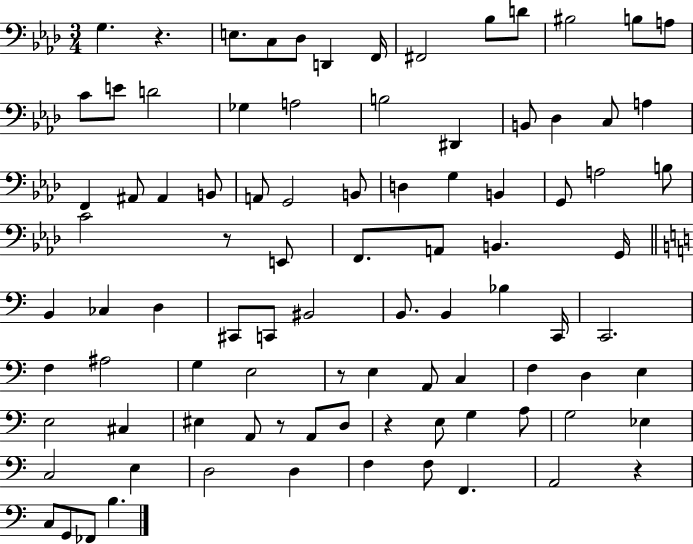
{
  \clef bass
  \numericTimeSignature
  \time 3/4
  \key aes \major
  g4. r4. | e8. c8 des8 d,4 f,16 | fis,2 bes8 d'8 | bis2 b8 a8 | \break c'8 e'8 d'2 | ges4 a2 | b2 dis,4 | b,8 des4 c8 a4 | \break f,4 ais,8 ais,4 b,8 | a,8 g,2 b,8 | d4 g4 b,4 | g,8 a2 b8 | \break c'2 r8 e,8 | f,8. a,8 b,4. g,16 | \bar "||" \break \key c \major b,4 ces4 d4 | cis,8 c,8 bis,2 | b,8. b,4 bes4 c,16 | c,2. | \break f4 ais2 | g4 e2 | r8 e4 a,8 c4 | f4 d4 e4 | \break e2 cis4 | eis4 a,8 r8 a,8 d8 | r4 e8 g4 a8 | g2 ees4 | \break c2 e4 | d2 d4 | f4 f8 f,4. | a,2 r4 | \break c8 g,8 fes,8 b4. | \bar "|."
}